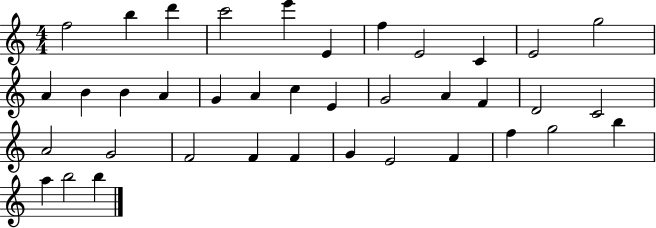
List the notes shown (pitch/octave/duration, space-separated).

F5/h B5/q D6/q C6/h E6/q E4/q F5/q E4/h C4/q E4/h G5/h A4/q B4/q B4/q A4/q G4/q A4/q C5/q E4/q G4/h A4/q F4/q D4/h C4/h A4/h G4/h F4/h F4/q F4/q G4/q E4/h F4/q F5/q G5/h B5/q A5/q B5/h B5/q